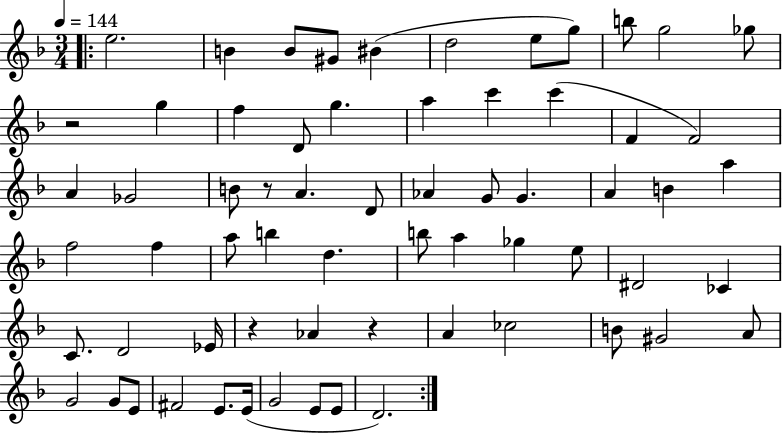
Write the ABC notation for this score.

X:1
T:
M:3/4
L:1/8
Q:1/4=144
K:F
|: e6 | =B2 =B ^G (^B2 | d4 e g) | =b g4 _g |
z4 g2 | f2 D g3 | a2 c'2 (c'2 | F2 F4) |
A2 _G4 | =B z A3 D | _A2 G G3 | A2 =B2 a2 |
f4 f2 | a =b2 d3 | =b a2 _g2 e | ^D4 _C2 |
C3/2 D4 _E/2 | z2 _A2 z2 | A2 _c4 | =B ^G4 A |
G4 G E | ^F4 E3/2 (E/2 | G4 E E | D6) :|